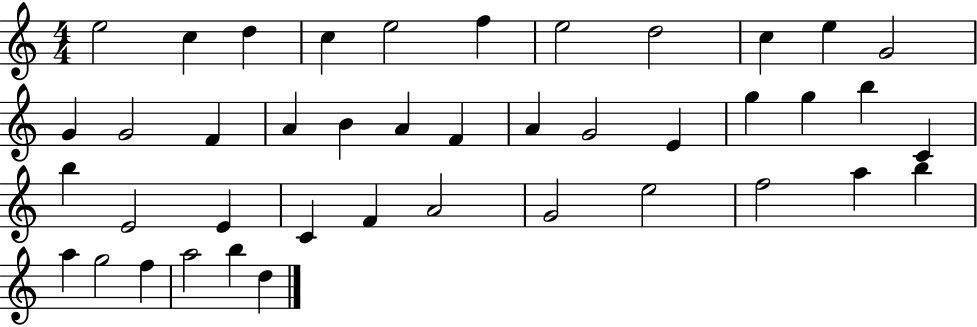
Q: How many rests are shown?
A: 0